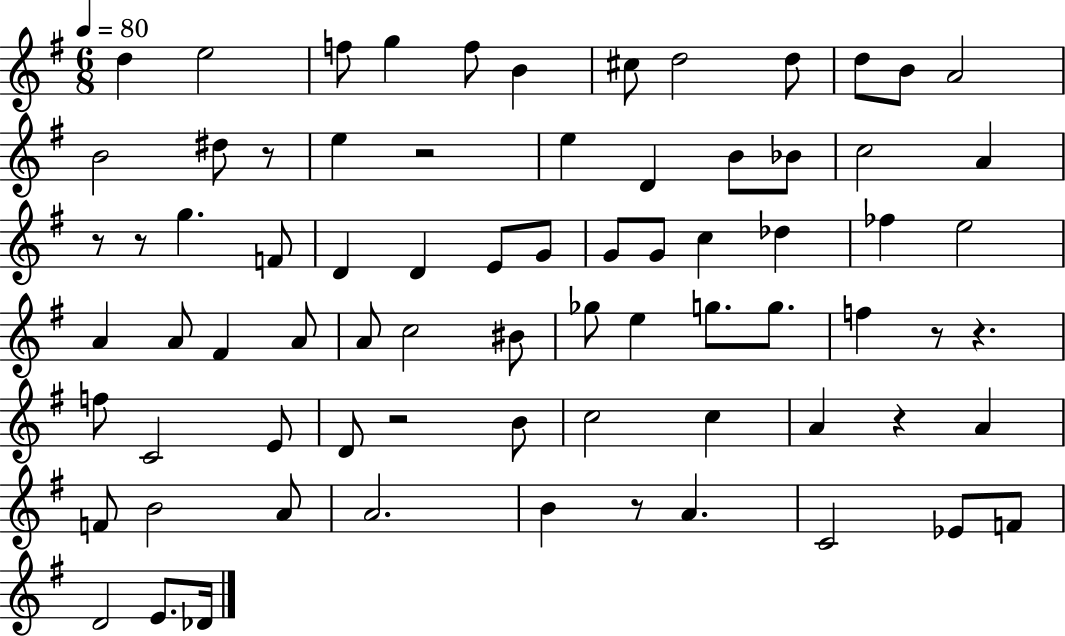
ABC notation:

X:1
T:
M:6/8
L:1/8
Q:1/4=80
K:G
d2 e4 | =f g2 =f B2 | ^c d4 d | d B A4 |
B4 ^d z | e2 z4 | e2 D2 B _B | c4 A2 |
z z g3 =F | D2 D2 E G | G G c2 _d2 | _f2 e4 |
A2 A F2 A | A c4 ^B | _g e2 =g3/2 =g3/2 | =f2 z z3 |
=f C4 E | D z4 B | c4 c2 | A2 z2 A2 |
=F B4 A | A6 | B2 z A3 | C4 _E =F |
D4 E3/2 _D/2 |]